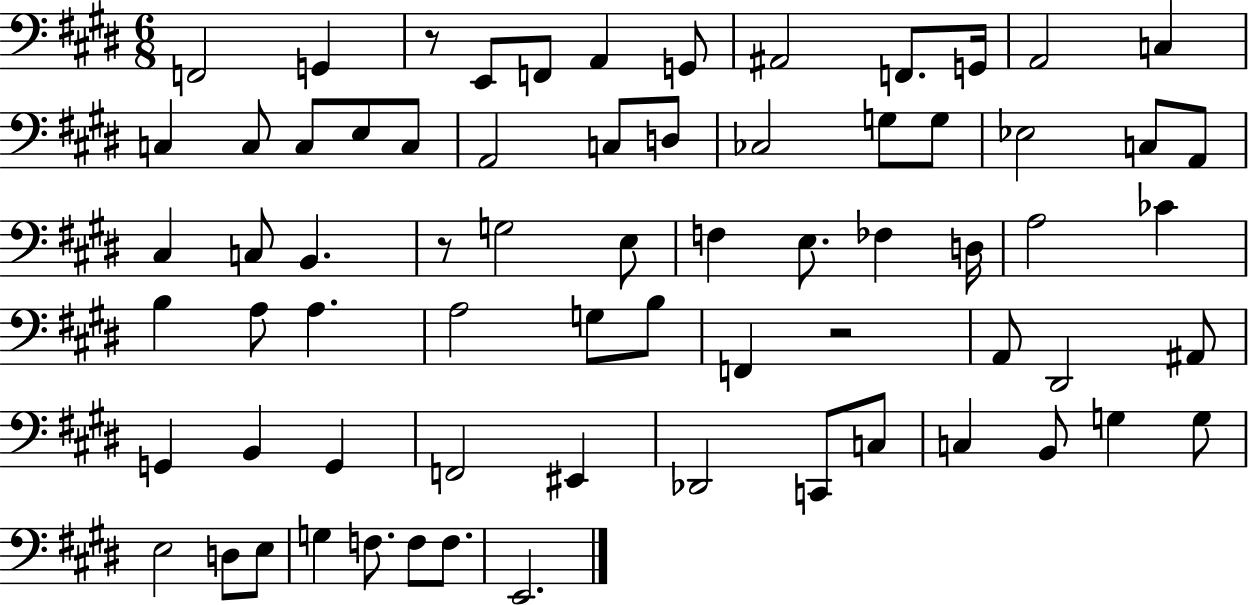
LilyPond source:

{
  \clef bass
  \numericTimeSignature
  \time 6/8
  \key e \major
  f,2 g,4 | r8 e,8 f,8 a,4 g,8 | ais,2 f,8. g,16 | a,2 c4 | \break c4 c8 c8 e8 c8 | a,2 c8 d8 | ces2 g8 g8 | ees2 c8 a,8 | \break cis4 c8 b,4. | r8 g2 e8 | f4 e8. fes4 d16 | a2 ces'4 | \break b4 a8 a4. | a2 g8 b8 | f,4 r2 | a,8 dis,2 ais,8 | \break g,4 b,4 g,4 | f,2 eis,4 | des,2 c,8 c8 | c4 b,8 g4 g8 | \break e2 d8 e8 | g4 f8. f8 f8. | e,2. | \bar "|."
}